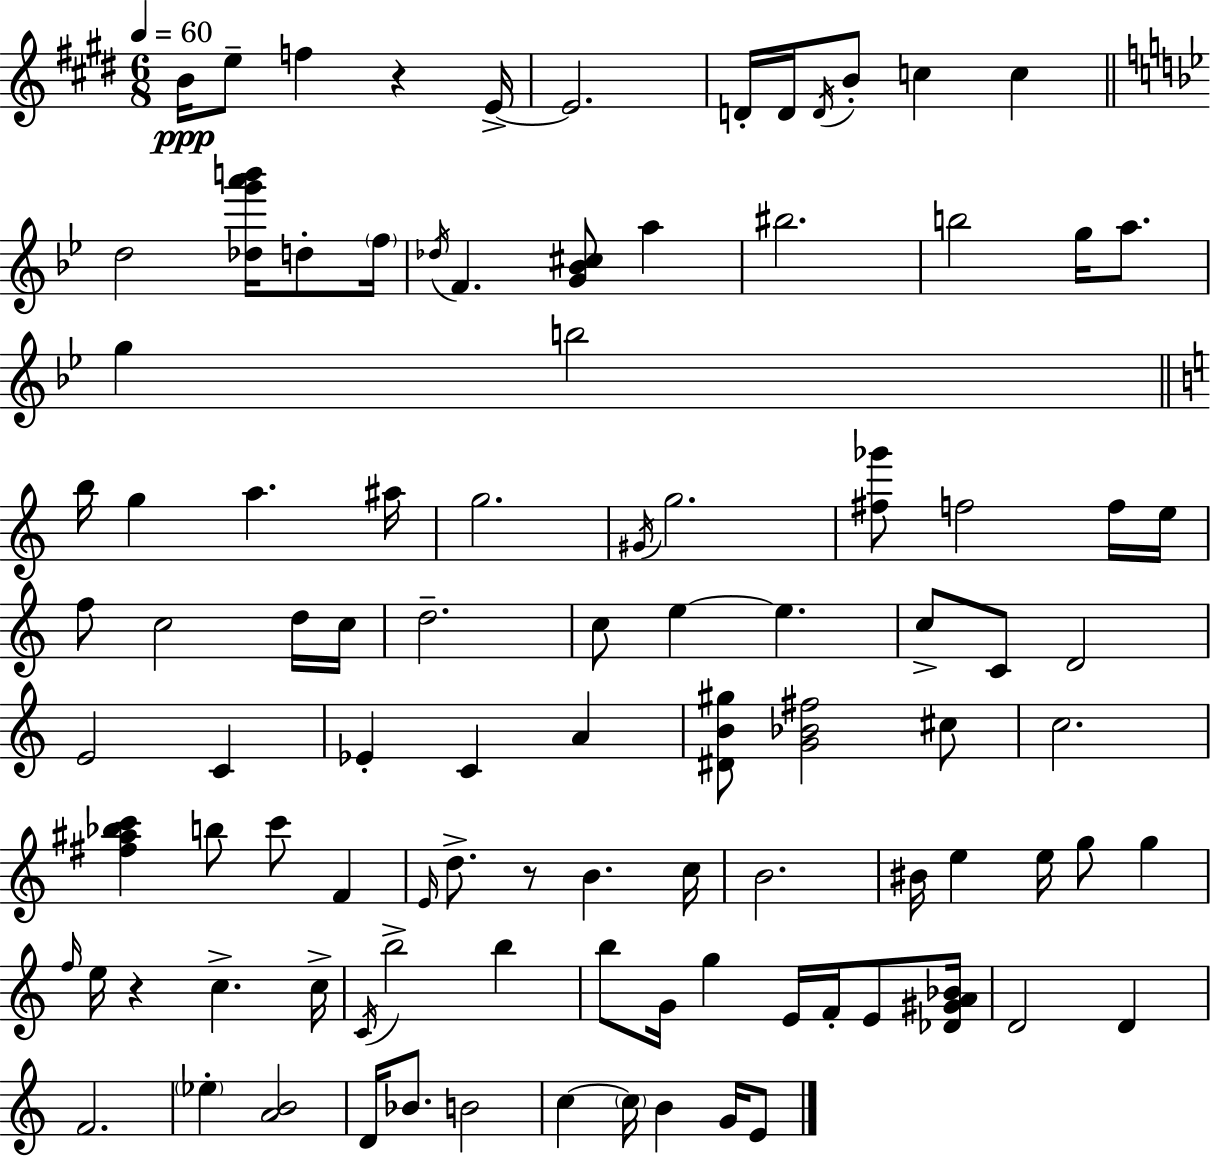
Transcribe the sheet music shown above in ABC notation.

X:1
T:
M:6/8
L:1/8
Q:1/4=60
K:E
!ppp!B/2 !tenuto!e =f2 z2 !accent!E/2- | E6 | .=D/2 =D/2 {/=D/2} .B =c2 =c2 ||
K:Gm
d4 [_dg'a'=b']/2 .=d f/2 | {/_d/2} F3 [GB^c] a2 | ^b6 | =b4 g/2 a3/2 |
g2 =b4 ||
K:C
b/2 g2 a3 ^a/2 | g6 | {/^G/2} =g6 | [^f_g'] =f4 =f/2 e/2 |
f c4 d/2 c/2 | !tenuto!d6 | c e2- e3 | !accent!c C D4 |
E4 C2 | ._E2 C2 A2 | [^DB^g] [=G_B^f]4 ^c | c6 |
[^f^a_bc']2 =b c' =F2 | {E/2} !accent!d3/2 z B3 c/2 | B6 | ^B/2 e2 e/2 g g2 |
{f/2} e/2 z2 !accent!c3 !accent!c/2 | {/C/2} !accent!b4 b2 | b G/2 g2 E/2 .F/2 E [_D^GA_B]/2 | D4 D2 |
F6 | ._e2 [AB]4 | D/2 _B3/2 =B4 | c2- c/2 B2 G/2 E |]